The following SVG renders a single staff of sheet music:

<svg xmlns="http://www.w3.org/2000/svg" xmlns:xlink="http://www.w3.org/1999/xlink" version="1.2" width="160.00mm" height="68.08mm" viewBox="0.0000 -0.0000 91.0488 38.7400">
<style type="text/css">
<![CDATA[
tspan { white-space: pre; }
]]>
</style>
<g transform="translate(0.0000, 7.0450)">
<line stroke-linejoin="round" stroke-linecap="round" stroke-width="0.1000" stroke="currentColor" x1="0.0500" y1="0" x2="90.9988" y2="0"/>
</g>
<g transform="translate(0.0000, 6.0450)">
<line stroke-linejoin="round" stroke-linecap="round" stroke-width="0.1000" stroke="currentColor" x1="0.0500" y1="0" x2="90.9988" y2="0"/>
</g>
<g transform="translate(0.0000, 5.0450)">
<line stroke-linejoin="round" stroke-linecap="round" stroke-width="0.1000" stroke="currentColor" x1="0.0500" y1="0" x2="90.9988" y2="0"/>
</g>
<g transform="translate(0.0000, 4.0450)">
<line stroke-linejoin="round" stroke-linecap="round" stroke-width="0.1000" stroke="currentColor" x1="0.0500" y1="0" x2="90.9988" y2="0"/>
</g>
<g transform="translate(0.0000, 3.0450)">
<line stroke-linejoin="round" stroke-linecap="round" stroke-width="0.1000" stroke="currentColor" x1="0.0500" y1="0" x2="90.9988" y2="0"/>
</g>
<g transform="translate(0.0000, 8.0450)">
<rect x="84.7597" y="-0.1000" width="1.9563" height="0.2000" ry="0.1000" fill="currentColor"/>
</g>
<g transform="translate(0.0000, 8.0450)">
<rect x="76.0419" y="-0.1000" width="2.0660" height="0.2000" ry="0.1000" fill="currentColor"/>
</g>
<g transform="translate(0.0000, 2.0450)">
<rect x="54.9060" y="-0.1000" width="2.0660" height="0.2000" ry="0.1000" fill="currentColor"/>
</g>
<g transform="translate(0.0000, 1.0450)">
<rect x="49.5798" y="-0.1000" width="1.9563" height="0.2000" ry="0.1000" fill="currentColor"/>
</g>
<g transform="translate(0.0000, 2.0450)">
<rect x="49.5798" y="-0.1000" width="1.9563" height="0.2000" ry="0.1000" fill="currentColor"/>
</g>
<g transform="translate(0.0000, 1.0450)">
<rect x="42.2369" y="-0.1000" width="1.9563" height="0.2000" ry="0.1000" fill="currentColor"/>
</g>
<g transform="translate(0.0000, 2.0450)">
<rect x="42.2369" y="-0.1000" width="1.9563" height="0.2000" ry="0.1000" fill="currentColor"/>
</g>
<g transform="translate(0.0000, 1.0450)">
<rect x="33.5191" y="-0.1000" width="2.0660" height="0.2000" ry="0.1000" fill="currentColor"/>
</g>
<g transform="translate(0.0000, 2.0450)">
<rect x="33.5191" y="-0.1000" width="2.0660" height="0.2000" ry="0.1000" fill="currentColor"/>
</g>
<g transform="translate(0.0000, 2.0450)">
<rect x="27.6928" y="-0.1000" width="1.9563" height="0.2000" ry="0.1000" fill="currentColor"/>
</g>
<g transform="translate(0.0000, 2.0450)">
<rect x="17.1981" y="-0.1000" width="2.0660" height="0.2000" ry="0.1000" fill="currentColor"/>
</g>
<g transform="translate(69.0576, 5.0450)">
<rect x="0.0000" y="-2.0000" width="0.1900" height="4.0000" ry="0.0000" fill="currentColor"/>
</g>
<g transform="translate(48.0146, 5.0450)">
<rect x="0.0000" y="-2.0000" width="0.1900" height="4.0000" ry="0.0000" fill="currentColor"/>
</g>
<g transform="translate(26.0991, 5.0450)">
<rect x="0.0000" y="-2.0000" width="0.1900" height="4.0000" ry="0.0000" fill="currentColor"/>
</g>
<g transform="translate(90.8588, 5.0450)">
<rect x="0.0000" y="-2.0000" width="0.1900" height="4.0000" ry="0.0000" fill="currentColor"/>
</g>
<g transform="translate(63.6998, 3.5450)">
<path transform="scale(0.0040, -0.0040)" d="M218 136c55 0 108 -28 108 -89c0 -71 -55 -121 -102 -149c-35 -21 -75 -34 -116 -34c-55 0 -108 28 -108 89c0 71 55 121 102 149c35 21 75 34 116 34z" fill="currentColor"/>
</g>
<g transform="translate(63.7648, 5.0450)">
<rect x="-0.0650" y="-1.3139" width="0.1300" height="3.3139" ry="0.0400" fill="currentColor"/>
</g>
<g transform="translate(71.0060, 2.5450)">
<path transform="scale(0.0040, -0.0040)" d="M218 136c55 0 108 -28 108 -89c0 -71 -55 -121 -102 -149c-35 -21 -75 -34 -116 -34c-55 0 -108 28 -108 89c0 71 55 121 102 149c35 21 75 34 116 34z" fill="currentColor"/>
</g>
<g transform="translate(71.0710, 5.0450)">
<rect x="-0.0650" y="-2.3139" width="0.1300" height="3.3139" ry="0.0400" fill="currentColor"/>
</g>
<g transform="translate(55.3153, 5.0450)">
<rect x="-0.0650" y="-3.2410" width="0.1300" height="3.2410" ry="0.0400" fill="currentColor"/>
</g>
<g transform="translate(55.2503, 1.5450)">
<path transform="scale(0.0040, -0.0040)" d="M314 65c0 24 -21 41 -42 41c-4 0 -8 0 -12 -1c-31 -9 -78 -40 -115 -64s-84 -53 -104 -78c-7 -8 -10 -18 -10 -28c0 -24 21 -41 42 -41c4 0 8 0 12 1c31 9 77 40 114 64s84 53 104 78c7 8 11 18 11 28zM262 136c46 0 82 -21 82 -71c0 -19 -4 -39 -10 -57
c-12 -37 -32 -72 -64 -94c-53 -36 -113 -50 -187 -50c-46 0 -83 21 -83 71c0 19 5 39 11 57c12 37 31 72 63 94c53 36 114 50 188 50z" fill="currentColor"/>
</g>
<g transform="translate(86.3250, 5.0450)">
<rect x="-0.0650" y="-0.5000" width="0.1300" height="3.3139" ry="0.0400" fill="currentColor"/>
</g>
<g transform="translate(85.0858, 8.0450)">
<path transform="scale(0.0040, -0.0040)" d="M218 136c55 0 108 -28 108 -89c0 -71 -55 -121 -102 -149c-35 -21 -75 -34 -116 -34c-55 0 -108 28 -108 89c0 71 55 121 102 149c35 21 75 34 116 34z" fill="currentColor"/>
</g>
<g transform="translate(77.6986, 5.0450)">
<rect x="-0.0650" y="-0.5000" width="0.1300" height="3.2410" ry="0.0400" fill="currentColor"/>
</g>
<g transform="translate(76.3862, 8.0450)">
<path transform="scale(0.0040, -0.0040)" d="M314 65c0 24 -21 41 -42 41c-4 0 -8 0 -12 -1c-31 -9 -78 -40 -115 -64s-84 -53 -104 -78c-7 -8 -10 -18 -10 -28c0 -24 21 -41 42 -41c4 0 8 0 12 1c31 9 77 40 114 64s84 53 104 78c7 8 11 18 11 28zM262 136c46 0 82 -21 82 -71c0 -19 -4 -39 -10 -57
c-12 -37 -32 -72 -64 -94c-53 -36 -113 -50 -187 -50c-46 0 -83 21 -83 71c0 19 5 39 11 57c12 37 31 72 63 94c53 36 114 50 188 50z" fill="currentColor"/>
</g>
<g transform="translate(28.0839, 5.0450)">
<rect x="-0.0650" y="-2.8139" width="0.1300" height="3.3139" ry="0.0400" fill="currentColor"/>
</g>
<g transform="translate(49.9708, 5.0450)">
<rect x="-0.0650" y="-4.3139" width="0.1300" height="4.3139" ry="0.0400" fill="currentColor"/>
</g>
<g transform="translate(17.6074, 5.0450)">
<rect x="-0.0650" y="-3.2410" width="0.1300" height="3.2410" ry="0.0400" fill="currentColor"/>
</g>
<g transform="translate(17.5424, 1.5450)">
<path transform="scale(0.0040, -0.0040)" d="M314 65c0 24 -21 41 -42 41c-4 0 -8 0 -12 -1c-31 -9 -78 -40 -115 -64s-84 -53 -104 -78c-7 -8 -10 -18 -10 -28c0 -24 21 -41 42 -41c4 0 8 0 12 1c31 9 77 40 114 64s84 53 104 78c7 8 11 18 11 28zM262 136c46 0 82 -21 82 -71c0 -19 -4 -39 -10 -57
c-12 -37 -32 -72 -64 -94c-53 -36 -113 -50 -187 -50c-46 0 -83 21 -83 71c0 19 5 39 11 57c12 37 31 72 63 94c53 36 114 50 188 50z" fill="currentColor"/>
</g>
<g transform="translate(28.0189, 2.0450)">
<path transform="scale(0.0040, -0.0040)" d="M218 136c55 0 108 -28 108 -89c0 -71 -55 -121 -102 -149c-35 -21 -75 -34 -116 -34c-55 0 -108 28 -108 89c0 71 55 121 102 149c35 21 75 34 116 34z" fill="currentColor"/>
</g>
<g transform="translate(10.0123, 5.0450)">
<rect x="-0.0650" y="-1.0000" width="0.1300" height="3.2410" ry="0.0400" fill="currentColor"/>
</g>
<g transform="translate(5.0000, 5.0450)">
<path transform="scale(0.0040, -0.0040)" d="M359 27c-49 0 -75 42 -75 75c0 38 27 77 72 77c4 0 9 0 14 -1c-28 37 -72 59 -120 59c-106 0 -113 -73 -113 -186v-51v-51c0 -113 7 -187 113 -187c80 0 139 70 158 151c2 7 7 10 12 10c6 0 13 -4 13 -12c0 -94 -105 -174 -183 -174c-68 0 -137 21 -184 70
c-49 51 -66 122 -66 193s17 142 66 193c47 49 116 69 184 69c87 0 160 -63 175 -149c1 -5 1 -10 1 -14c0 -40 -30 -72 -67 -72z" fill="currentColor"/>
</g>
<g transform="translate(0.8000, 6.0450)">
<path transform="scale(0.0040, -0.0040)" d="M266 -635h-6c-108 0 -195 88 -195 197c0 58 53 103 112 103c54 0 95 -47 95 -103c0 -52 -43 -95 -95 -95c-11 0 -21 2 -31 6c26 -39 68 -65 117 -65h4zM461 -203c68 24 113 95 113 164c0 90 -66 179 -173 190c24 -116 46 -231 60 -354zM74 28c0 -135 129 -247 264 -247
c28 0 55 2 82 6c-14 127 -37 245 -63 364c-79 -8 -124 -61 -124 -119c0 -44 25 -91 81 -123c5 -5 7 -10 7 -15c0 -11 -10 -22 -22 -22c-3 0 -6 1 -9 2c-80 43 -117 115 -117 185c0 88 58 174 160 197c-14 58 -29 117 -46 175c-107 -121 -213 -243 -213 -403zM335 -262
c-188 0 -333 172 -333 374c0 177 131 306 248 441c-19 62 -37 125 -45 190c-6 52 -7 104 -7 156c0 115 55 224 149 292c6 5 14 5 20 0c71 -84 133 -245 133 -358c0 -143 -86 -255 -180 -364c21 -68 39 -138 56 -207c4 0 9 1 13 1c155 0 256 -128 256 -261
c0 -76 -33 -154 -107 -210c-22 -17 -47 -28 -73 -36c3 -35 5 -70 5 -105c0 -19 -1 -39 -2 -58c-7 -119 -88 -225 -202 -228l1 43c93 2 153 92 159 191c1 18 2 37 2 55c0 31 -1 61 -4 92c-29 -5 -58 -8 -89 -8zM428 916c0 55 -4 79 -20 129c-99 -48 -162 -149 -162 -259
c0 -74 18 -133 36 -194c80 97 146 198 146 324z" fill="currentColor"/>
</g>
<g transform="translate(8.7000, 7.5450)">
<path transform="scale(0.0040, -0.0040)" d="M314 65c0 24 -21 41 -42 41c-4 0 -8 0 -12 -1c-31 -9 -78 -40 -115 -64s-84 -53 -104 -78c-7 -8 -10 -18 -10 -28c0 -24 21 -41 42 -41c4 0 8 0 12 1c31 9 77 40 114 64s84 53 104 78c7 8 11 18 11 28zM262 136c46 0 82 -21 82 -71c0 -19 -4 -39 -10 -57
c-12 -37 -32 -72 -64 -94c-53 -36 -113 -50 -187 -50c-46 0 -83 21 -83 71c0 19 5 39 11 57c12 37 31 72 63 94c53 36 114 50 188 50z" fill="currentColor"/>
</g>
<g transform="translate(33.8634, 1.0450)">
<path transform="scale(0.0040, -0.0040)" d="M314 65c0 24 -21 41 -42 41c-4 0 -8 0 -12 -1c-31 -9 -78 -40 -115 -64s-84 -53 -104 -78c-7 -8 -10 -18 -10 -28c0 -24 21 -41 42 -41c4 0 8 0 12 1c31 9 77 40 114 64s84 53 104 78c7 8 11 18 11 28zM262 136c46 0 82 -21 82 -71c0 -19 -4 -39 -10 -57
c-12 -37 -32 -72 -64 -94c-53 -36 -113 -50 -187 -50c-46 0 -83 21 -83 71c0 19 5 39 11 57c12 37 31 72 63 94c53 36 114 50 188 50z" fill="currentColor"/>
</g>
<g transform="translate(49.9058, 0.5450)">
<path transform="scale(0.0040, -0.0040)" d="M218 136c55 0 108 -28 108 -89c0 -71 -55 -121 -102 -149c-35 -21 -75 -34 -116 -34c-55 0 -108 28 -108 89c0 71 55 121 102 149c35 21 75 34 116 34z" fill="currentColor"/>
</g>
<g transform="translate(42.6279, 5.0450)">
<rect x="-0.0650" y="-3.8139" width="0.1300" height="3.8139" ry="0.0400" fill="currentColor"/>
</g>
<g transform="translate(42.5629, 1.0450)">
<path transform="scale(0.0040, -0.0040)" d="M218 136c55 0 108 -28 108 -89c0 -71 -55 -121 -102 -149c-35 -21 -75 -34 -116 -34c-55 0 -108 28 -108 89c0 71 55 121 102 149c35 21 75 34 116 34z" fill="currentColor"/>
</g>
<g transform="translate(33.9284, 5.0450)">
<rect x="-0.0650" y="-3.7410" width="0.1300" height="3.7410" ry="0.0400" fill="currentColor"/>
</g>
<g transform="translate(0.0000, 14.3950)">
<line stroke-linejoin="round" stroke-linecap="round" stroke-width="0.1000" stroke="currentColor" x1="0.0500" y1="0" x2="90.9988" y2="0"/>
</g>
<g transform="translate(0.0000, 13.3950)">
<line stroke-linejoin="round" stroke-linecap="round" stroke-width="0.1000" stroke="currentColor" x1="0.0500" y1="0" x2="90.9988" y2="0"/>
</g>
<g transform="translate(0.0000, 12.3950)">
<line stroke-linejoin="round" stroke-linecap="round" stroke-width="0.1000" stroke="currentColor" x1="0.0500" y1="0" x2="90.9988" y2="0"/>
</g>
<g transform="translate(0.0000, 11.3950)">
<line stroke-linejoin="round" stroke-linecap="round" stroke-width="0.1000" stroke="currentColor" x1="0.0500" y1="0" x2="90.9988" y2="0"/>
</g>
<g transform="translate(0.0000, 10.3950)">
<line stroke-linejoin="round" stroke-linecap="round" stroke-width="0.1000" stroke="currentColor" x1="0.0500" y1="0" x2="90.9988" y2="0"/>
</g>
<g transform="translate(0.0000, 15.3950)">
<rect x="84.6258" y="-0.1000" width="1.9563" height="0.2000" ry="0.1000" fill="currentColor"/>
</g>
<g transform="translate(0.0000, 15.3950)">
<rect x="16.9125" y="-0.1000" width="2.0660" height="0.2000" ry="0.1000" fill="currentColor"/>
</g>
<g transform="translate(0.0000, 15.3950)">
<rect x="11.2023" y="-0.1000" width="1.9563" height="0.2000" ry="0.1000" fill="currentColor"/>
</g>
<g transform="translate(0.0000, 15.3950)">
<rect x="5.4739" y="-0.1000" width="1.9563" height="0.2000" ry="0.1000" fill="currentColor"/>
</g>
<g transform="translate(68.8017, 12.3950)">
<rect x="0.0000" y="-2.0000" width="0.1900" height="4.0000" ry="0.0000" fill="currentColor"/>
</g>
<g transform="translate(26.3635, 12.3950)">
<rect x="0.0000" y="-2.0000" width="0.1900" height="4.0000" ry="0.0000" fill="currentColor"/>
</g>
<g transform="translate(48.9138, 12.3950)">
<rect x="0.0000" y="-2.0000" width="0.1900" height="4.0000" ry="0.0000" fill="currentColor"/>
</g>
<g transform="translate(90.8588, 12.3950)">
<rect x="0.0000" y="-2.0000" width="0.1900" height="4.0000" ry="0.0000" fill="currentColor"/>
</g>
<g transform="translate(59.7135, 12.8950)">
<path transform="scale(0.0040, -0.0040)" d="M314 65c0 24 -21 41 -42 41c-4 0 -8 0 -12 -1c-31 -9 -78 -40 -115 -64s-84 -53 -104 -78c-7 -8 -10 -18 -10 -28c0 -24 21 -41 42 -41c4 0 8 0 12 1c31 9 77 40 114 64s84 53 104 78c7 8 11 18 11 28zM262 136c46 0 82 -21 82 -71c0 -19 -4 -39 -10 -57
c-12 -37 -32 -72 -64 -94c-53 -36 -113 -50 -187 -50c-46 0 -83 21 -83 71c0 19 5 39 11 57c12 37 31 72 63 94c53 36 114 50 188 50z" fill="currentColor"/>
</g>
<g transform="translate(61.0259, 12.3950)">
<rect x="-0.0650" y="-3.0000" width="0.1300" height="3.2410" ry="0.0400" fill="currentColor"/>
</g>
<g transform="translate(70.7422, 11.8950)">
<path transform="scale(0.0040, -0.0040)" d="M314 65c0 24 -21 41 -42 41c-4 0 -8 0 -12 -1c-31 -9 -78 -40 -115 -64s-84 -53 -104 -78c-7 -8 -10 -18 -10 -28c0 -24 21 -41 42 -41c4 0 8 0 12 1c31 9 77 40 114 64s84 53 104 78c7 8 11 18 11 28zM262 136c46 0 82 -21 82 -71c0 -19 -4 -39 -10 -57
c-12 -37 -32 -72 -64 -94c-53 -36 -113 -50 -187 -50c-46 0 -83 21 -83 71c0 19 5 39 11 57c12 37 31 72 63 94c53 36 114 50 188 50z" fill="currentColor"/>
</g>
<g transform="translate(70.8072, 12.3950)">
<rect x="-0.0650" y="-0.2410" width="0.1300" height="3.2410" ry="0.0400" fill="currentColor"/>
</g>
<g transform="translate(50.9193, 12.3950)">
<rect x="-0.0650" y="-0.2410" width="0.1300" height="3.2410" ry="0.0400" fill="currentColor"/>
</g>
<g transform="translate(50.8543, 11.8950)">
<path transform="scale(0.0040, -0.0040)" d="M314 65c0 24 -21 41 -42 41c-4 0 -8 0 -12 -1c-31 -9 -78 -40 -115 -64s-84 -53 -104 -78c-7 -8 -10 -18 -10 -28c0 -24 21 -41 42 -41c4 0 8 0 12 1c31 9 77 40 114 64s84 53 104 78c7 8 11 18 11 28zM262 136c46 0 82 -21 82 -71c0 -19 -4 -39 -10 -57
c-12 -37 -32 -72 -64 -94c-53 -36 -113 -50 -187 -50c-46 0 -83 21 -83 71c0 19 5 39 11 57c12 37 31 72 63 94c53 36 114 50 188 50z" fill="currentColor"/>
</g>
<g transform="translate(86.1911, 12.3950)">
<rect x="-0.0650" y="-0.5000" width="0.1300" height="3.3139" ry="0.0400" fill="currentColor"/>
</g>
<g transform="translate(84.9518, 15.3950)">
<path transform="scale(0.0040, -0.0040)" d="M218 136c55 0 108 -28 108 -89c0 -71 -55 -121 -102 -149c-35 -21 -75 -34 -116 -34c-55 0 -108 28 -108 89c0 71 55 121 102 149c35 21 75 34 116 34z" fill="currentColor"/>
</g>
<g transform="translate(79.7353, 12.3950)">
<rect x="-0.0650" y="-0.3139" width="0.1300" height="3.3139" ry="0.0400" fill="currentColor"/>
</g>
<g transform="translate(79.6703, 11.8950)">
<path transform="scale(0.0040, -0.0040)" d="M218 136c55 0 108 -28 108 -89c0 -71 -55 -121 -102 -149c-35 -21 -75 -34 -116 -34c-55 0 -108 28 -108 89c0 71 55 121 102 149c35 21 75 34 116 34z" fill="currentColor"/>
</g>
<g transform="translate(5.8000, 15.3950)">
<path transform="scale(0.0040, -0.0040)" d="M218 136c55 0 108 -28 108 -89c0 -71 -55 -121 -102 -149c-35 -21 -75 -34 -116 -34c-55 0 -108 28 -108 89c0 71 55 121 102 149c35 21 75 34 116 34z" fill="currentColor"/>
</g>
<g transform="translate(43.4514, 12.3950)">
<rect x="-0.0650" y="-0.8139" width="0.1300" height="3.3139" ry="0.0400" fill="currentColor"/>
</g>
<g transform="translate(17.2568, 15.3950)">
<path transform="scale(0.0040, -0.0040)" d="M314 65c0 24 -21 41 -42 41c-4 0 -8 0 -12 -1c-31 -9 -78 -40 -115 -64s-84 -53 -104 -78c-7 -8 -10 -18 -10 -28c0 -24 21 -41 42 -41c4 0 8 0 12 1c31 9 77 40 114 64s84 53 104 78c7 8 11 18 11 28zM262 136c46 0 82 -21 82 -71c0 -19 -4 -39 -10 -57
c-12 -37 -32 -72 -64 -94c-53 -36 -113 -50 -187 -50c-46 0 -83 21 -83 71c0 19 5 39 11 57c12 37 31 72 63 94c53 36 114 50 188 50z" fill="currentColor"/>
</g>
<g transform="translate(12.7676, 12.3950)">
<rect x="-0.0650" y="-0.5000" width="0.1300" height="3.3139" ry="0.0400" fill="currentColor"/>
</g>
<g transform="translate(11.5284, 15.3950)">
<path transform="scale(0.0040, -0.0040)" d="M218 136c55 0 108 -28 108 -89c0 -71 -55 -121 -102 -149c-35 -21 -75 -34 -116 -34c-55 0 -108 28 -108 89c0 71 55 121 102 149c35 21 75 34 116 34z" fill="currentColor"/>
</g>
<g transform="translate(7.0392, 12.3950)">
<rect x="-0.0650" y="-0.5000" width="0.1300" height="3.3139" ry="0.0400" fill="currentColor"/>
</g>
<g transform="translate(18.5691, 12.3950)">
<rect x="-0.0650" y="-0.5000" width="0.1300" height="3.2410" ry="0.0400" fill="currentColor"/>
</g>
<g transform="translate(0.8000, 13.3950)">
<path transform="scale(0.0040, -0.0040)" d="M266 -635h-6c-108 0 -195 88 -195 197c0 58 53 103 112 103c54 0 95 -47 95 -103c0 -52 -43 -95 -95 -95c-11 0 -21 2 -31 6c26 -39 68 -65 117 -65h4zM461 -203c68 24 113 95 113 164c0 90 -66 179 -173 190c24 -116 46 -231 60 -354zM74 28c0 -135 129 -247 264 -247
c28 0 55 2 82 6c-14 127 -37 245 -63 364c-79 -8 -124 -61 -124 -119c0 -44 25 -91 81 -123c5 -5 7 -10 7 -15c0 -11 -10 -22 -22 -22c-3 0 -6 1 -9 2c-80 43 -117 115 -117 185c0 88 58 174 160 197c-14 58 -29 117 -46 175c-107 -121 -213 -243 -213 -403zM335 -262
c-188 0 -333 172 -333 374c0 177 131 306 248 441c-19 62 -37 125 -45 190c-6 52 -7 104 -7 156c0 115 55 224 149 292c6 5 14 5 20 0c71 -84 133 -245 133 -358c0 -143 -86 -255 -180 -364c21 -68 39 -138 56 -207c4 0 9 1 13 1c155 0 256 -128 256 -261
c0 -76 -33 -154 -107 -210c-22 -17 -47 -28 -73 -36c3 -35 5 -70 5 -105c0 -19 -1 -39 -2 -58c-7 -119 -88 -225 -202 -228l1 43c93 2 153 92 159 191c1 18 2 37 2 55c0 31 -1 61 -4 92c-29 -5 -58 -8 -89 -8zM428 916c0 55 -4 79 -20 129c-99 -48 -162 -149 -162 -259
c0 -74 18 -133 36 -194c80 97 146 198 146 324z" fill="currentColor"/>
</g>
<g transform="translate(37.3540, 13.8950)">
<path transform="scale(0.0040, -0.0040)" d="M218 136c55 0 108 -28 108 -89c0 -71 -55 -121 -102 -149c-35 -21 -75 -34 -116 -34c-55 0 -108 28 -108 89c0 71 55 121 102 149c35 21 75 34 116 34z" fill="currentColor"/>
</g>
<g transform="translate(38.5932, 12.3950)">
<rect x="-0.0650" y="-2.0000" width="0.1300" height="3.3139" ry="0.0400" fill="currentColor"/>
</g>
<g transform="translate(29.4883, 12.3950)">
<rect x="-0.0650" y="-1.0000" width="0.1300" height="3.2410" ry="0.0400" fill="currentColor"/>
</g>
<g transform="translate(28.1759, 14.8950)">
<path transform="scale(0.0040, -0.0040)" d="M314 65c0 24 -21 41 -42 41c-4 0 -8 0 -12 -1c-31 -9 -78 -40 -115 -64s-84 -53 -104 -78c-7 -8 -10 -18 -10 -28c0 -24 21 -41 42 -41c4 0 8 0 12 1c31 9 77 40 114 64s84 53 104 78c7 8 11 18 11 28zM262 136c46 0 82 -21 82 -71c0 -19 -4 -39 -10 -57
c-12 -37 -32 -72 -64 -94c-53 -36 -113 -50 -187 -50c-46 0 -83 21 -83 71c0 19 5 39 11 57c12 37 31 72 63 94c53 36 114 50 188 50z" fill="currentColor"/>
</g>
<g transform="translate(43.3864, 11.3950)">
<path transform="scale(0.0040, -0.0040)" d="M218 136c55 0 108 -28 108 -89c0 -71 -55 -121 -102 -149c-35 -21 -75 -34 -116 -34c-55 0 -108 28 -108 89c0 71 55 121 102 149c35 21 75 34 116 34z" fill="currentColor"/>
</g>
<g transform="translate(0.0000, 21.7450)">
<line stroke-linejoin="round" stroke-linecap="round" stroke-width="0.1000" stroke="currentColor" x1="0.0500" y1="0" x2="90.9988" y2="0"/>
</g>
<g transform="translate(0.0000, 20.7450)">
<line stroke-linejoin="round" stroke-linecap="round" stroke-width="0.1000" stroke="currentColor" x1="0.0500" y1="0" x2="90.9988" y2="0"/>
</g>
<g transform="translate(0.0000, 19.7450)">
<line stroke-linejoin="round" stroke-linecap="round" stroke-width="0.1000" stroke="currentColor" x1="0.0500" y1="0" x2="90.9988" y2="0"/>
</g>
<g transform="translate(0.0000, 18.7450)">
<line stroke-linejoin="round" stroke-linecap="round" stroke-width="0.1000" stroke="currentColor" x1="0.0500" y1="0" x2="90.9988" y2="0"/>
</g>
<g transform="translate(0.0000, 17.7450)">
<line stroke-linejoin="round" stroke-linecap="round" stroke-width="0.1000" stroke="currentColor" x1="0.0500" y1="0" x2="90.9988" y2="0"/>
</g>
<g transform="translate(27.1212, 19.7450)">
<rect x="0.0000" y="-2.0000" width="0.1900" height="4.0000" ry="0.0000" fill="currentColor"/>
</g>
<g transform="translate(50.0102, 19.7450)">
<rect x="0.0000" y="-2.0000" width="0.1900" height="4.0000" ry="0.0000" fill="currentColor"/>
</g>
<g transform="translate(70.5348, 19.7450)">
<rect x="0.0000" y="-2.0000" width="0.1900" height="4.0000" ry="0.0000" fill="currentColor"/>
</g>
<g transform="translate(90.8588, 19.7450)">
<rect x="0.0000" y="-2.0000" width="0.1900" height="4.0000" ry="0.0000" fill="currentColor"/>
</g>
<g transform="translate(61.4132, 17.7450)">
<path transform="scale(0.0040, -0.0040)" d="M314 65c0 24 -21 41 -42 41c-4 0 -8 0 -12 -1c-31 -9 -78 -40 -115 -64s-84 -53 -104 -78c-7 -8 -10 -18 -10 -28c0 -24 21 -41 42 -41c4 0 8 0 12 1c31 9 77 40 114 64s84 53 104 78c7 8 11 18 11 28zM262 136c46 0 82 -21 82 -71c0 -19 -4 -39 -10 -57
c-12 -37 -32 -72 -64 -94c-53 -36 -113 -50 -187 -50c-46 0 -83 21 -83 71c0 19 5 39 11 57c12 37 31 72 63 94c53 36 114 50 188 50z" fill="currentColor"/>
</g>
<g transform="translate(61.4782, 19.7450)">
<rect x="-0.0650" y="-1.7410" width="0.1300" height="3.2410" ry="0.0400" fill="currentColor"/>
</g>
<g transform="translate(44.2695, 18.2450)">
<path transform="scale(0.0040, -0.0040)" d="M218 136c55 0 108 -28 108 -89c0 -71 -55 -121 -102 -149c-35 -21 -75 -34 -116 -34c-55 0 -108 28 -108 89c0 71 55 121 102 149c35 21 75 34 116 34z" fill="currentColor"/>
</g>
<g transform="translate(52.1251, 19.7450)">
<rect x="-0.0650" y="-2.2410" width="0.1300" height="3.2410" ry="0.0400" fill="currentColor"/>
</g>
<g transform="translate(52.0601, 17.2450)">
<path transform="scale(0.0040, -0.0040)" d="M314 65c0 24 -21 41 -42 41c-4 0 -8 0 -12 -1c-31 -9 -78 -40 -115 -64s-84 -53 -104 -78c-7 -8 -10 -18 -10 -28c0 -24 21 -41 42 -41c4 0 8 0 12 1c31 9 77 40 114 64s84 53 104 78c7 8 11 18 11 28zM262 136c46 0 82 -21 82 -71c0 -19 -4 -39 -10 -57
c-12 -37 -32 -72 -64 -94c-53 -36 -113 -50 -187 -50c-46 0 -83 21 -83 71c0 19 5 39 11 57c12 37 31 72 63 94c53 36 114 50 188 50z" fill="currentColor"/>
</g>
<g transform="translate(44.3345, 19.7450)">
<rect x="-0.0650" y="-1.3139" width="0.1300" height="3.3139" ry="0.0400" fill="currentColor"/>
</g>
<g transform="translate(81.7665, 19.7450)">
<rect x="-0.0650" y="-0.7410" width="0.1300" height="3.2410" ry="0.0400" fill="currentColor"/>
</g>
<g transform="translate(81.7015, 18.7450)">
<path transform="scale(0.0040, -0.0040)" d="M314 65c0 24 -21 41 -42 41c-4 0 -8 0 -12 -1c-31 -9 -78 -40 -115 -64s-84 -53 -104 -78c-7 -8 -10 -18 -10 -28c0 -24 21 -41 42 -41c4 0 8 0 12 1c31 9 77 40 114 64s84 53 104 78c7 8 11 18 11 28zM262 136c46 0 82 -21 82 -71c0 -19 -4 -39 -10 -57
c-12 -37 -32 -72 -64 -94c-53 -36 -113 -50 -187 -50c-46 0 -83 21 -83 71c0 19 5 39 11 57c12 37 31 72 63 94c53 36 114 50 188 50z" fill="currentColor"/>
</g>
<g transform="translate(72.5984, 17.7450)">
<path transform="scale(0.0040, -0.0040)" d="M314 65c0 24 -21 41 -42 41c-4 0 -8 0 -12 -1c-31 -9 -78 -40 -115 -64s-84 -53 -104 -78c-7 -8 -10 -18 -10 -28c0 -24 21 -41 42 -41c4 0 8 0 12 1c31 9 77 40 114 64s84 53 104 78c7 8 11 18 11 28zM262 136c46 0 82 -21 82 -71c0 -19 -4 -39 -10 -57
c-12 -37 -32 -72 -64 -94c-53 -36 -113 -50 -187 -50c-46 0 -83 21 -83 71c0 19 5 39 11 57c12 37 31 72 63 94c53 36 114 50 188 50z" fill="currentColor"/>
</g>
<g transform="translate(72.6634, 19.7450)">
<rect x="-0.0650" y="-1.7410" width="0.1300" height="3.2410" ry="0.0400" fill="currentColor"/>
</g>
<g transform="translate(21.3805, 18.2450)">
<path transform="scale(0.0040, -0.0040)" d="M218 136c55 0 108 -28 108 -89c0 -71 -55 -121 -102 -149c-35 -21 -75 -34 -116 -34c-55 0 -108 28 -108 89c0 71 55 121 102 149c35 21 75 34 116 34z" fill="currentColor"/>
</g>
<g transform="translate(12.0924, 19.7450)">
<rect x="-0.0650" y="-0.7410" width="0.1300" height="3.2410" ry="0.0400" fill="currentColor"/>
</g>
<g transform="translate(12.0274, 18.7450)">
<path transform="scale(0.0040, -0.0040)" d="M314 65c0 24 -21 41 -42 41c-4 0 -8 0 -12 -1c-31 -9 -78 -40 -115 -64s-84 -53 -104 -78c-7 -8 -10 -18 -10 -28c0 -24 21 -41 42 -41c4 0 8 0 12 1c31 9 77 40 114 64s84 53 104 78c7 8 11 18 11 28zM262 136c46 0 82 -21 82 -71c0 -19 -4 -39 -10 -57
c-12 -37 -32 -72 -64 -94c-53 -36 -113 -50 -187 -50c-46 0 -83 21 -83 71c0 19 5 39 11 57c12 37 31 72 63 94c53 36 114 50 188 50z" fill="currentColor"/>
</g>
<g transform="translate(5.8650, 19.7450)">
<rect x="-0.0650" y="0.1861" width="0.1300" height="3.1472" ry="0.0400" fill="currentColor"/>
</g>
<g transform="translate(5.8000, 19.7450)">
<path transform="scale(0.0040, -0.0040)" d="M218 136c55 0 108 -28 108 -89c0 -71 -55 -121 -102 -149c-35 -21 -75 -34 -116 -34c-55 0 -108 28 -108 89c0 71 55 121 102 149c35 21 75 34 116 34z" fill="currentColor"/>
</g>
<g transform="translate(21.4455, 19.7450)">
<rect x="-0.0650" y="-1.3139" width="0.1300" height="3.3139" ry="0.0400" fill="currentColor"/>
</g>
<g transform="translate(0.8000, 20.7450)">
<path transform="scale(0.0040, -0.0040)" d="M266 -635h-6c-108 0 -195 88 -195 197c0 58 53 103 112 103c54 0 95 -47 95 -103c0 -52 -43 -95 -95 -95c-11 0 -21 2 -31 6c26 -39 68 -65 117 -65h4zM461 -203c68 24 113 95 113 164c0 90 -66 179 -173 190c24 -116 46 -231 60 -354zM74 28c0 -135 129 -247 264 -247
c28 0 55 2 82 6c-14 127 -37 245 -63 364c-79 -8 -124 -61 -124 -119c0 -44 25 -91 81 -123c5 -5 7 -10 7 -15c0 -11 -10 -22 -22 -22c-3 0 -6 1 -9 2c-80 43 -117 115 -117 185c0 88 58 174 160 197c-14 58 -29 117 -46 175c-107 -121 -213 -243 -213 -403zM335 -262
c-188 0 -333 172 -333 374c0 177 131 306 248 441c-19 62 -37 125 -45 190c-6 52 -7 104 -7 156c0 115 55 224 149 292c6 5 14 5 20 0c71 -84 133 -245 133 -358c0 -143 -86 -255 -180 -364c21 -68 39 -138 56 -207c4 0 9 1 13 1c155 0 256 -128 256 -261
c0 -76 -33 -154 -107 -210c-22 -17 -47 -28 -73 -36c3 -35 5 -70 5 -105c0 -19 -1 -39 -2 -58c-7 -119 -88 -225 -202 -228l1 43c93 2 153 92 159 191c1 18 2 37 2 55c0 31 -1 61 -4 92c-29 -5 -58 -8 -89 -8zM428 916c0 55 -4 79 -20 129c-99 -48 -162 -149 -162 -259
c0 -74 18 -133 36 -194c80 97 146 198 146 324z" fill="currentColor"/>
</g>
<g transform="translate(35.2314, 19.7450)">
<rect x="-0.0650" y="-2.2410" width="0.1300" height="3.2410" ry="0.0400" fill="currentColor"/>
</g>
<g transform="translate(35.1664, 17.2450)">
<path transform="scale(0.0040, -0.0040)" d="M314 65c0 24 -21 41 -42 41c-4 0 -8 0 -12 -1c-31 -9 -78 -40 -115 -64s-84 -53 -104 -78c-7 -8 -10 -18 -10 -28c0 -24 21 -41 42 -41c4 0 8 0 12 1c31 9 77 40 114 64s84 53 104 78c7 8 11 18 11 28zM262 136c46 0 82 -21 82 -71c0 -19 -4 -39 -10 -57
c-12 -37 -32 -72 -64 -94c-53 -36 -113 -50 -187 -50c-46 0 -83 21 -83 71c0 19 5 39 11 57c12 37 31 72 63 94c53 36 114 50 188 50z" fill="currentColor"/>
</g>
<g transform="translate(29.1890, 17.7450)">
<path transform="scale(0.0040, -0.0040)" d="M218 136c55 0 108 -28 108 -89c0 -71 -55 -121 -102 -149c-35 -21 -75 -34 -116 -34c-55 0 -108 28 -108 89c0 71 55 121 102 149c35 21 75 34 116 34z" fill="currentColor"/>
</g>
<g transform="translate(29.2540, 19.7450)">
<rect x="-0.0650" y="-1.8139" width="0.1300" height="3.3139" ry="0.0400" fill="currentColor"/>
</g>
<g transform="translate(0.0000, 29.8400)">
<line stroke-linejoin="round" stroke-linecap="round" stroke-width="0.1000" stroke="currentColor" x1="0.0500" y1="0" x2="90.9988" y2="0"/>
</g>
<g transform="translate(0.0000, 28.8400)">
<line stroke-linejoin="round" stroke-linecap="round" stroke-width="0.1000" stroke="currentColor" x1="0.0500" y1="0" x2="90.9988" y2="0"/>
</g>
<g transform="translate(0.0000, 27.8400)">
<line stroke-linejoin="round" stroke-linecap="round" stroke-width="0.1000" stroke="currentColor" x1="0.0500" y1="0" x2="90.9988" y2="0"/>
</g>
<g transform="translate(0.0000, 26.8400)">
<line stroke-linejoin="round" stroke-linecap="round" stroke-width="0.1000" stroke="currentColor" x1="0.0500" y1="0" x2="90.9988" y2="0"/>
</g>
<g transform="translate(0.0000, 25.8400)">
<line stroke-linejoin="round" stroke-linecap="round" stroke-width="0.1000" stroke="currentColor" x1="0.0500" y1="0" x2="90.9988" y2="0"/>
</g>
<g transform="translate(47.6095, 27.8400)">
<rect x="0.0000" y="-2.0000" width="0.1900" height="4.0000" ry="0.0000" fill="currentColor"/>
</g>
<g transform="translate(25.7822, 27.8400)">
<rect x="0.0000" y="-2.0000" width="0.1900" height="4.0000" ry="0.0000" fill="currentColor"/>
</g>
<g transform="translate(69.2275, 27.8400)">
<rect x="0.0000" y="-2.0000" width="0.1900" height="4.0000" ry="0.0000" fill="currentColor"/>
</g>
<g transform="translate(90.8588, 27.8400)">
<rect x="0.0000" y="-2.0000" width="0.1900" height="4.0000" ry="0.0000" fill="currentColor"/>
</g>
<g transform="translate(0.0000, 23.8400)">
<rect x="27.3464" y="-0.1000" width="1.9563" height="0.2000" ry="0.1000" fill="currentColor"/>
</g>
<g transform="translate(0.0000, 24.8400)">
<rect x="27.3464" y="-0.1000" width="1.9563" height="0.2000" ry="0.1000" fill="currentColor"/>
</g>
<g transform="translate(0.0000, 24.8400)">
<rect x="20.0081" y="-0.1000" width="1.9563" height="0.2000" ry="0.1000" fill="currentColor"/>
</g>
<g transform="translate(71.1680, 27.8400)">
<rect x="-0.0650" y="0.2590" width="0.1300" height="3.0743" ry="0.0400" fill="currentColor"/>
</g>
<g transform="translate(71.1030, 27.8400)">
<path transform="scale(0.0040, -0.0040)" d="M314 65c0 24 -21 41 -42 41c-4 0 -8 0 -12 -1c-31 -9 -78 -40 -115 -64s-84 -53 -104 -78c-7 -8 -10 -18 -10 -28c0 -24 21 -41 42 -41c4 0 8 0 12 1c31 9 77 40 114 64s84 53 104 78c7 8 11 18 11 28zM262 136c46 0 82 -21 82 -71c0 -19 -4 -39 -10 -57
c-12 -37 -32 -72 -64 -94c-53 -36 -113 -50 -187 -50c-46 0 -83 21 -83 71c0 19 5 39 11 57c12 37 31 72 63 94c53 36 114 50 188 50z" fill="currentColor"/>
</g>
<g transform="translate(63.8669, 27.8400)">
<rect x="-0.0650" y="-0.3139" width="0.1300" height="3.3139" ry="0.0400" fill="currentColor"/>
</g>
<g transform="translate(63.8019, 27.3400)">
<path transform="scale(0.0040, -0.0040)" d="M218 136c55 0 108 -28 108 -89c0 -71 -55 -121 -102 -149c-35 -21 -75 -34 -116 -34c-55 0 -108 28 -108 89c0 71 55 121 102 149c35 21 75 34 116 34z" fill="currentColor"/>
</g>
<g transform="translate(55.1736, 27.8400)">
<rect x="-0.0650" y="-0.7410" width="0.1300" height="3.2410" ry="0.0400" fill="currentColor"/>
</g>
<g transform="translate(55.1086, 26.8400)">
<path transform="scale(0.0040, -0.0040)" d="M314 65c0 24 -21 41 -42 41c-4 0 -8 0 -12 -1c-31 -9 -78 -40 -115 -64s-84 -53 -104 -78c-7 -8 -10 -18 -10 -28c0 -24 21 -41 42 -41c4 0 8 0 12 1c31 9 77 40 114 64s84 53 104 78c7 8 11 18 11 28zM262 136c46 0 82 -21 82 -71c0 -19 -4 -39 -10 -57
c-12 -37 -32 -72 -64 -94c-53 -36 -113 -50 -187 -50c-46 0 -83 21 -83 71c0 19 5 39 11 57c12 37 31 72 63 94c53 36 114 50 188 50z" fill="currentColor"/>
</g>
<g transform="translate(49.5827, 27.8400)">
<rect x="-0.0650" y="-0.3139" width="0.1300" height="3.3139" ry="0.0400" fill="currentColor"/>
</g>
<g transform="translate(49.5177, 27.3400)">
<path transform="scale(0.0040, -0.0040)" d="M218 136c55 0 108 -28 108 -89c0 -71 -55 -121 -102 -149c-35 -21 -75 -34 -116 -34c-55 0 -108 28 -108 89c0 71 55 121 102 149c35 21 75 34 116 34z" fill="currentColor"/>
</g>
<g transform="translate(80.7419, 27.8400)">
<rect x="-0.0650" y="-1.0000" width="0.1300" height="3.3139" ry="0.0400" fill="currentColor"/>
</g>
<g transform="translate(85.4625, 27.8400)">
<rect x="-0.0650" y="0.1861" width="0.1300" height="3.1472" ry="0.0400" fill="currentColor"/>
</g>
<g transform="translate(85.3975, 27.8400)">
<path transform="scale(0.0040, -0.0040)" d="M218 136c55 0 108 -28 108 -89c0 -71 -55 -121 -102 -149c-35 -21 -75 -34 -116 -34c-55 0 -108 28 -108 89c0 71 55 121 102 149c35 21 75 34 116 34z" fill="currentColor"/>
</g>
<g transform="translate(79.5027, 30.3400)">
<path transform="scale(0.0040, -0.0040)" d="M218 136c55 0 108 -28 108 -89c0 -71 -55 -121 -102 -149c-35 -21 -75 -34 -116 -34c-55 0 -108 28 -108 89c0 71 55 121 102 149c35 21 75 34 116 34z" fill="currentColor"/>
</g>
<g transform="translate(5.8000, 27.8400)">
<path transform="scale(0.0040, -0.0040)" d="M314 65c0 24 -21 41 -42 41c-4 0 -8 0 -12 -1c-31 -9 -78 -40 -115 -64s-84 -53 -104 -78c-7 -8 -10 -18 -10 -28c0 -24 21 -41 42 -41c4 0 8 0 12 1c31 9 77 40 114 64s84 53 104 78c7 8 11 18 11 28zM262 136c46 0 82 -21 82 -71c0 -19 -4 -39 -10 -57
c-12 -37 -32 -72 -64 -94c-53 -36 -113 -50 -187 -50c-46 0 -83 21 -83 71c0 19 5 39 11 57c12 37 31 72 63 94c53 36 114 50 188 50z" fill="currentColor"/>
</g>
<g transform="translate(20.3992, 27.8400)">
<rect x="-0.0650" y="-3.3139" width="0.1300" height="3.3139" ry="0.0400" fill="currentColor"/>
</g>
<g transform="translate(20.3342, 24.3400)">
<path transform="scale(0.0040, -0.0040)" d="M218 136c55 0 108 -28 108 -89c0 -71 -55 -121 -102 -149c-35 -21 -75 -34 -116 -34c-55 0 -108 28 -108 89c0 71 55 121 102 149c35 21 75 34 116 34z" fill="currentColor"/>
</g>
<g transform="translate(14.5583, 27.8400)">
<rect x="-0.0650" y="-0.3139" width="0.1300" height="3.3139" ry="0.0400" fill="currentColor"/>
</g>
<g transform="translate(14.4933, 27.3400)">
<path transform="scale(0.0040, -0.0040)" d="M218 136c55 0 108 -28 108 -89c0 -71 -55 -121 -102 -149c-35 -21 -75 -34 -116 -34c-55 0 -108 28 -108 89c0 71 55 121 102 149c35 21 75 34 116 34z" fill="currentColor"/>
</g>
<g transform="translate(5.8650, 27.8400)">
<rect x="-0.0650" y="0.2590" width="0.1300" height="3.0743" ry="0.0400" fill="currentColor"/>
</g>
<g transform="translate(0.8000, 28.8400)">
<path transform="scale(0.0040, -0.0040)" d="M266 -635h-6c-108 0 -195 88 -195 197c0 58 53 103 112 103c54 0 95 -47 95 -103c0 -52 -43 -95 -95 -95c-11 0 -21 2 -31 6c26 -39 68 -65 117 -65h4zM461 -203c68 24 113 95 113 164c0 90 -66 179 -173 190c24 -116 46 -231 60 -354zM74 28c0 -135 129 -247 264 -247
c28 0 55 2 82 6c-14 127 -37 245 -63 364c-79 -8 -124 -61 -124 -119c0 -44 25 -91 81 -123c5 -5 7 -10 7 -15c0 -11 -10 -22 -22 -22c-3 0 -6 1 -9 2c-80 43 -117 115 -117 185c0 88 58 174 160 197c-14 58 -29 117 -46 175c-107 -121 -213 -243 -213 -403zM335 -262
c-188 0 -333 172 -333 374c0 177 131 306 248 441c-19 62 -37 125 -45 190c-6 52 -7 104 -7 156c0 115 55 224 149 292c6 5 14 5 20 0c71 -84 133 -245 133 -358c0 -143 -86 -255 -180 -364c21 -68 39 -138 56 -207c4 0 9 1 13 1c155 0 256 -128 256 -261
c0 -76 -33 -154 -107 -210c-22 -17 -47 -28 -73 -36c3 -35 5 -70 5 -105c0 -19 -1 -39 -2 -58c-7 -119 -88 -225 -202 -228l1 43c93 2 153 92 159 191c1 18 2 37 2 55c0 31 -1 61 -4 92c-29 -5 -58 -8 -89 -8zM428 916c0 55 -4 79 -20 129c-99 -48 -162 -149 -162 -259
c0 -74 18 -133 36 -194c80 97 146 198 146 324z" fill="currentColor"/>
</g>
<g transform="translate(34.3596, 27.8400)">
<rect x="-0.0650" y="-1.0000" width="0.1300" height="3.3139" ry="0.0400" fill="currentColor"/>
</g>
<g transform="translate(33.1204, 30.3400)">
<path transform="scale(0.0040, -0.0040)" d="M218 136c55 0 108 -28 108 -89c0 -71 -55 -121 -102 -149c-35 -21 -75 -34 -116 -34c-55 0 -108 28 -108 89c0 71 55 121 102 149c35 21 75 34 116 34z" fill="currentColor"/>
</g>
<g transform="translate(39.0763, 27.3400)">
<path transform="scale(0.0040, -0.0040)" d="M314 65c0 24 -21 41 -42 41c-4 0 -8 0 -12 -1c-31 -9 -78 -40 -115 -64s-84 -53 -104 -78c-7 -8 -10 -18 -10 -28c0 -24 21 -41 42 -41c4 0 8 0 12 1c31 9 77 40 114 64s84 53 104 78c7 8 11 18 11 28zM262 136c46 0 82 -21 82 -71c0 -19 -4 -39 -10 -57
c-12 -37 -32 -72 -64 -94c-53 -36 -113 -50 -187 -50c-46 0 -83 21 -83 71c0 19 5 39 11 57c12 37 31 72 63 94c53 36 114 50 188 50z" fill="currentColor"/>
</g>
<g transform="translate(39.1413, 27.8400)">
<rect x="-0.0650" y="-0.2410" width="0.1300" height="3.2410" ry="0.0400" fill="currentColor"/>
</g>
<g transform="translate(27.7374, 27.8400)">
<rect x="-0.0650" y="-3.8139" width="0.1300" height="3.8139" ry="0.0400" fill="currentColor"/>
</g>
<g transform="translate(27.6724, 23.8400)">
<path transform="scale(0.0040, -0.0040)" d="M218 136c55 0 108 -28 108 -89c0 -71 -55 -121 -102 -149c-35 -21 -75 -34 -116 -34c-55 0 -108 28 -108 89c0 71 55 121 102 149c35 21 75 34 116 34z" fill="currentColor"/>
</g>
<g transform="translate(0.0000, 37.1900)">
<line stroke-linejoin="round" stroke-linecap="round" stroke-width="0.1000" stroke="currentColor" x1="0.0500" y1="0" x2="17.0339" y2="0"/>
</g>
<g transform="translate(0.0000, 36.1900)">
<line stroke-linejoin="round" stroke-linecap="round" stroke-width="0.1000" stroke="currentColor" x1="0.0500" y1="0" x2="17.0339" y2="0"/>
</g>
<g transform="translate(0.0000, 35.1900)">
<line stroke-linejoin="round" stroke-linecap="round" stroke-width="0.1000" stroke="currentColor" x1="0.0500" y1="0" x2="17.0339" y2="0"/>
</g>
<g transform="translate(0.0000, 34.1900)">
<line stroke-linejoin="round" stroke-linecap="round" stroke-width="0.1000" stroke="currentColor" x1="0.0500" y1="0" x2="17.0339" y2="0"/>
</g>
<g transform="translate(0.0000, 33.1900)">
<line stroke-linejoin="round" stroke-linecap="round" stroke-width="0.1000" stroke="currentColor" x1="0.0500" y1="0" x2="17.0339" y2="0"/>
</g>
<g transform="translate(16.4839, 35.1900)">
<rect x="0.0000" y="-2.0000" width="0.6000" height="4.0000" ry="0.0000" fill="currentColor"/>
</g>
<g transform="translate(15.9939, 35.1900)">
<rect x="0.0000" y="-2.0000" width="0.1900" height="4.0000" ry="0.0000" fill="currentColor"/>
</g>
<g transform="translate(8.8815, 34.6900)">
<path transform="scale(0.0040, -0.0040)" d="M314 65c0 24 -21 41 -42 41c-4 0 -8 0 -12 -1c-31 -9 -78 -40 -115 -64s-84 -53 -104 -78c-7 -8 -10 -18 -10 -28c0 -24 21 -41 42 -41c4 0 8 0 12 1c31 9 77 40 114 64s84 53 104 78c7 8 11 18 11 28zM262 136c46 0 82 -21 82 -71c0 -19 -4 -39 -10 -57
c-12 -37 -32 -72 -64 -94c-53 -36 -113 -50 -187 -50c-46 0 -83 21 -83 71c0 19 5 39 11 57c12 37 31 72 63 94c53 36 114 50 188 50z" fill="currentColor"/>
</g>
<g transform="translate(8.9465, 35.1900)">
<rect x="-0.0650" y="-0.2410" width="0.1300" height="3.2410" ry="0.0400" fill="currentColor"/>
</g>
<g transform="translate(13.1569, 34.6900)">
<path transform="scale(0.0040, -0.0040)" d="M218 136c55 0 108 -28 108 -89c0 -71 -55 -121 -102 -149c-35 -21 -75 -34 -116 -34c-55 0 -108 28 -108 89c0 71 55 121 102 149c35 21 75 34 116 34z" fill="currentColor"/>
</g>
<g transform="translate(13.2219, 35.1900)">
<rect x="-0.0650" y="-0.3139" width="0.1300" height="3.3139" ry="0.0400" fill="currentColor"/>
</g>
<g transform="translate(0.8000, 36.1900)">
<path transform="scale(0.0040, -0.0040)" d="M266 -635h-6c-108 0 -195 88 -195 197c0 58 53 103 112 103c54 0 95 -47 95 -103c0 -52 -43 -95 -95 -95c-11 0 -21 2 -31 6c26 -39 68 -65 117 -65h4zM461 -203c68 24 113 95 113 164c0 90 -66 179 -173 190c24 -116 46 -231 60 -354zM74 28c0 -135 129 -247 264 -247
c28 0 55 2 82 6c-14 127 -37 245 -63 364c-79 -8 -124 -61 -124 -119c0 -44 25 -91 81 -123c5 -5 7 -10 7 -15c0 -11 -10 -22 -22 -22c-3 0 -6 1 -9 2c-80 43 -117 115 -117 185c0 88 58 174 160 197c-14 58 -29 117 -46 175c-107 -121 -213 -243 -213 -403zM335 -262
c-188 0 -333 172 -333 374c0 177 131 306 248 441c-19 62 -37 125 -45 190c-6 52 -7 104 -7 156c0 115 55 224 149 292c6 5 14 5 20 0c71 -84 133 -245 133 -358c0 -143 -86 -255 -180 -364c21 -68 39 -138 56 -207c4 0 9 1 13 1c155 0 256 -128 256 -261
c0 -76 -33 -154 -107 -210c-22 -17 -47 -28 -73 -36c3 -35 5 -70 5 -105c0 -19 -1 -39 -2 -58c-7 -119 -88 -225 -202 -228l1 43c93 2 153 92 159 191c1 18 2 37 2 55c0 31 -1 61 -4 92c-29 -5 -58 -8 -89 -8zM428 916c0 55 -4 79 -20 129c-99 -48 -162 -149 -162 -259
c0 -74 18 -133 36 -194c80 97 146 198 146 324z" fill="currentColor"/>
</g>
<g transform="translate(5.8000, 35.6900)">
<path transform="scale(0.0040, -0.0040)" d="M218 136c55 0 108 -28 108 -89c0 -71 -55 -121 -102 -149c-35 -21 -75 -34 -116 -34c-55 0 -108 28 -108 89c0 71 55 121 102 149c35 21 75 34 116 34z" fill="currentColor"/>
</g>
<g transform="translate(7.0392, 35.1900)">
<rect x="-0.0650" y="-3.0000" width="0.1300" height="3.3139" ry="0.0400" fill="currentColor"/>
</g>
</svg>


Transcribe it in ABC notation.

X:1
T:
M:C
L:1/8
K:C
D4 b4 | a2 c'4 c'2 | d'2 b4 e2 | g2 C4 C2 |
C2 C2 C4 | D4 F2 d2 | c4 A4 | c4 c2 C2 |
B2 d4 e2 | f2 g4 e2 | g4 f4 | f4 d4 |
B4 c2 b2 | c'2 D2 c4 | c2 d4 c2 | B4 D2 B2 |
A2 c4 c2 |]